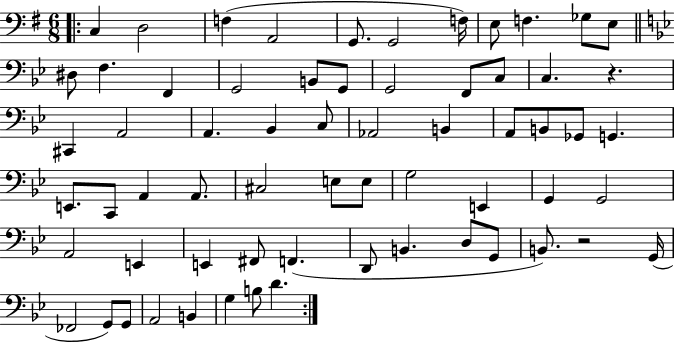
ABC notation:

X:1
T:
M:6/8
L:1/8
K:G clef=bass
|: C,2 D,4 | (=F,2 A,,4 | G,,3/2 G,,4 =F,/2) | E, =F,3 _G, E, ||
K:Gm clef=bass
^D, F,3 F,,2 | G,,4 =B,, G,, | G,,4 F,, C, | C,3 z3 |
^C,,2 A,,4 | A,,3 B,,2 C, | _A,,4 =B,,2 | A,, =B,, _G,, =G,,3 |
=E,,3/2 C,, A,,2 A,,3/2 | ^C,4 =E, =E, | G,4 =E,,2 | G,,2 G,,4 |
A,,4 =E,,2 | =E,,2 ^F,, (=F,,3 | D,, =B,,3 D, G,, | =B,,3/2) z4 (G,,/2 |
_F,,4 G,,) G,, | A,,4 =B,,2 | G,2 =B, D3 :|